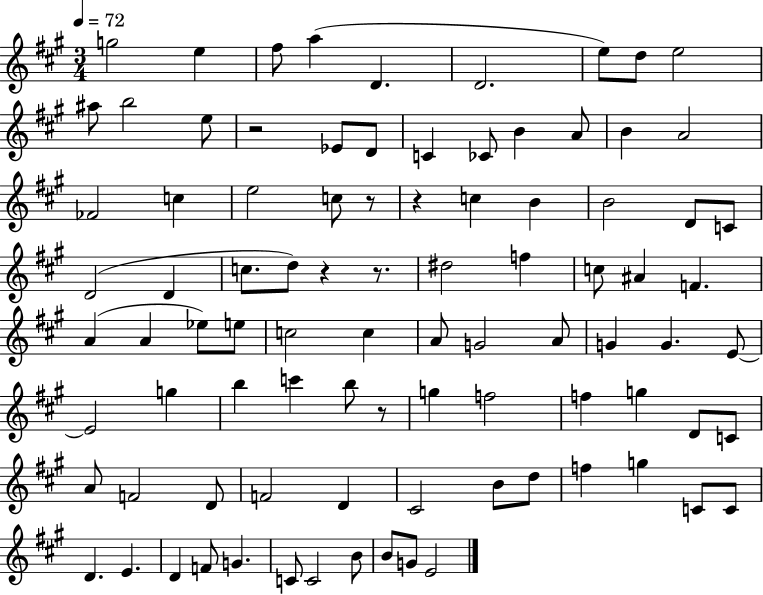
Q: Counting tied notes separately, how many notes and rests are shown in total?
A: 90